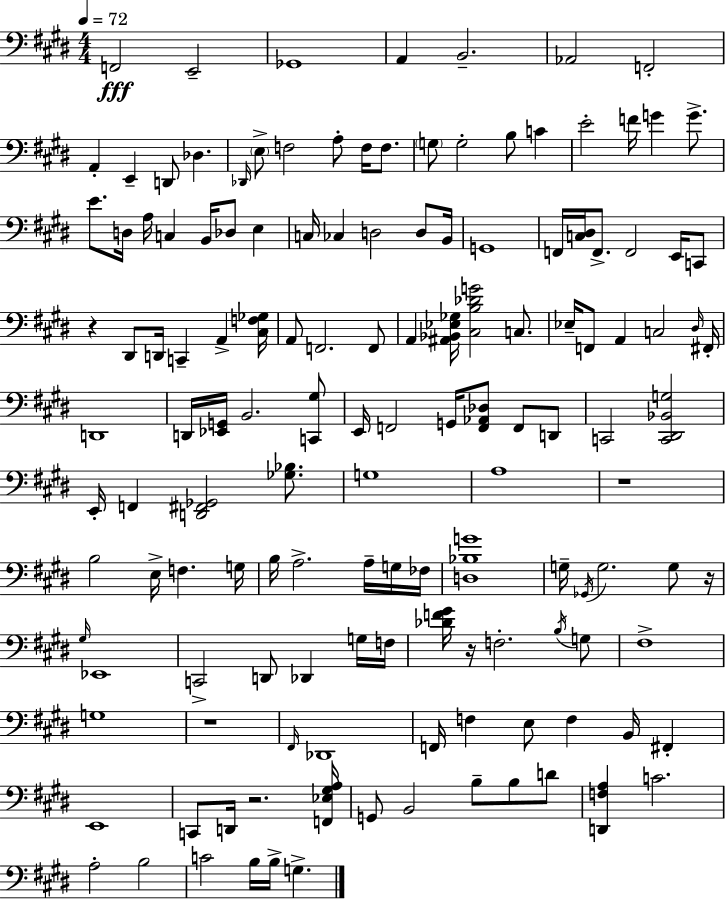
F2/h E2/h Gb2/w A2/q B2/h. Ab2/h F2/h A2/q E2/q D2/e Db3/q. {Db2/s} E3/e F3/h A3/e F3/s F3/e. G3/e G3/h B3/e C4/q E4/h F4/s G4/q G4/e. E4/e. D3/s A3/s C3/q B2/s Db3/e E3/q C3/s Cb3/q D3/h D3/e B2/s G2/w F2/s [C3,D#3]/s F2/e. F2/h E2/s C2/e R/q D#2/e D2/s C2/q A2/q [C#3,F3,Gb3]/s A2/e F2/h. F2/e A2/q [A#2,Bb2,Eb3,Gb3]/s [C#3,B3,Db4,G4]/h C3/e. Eb3/s F2/e A2/q C3/h {D#3/s} F#2/s D2/w D2/s [Eb2,G2]/s B2/h. [C2,G#3]/e E2/s F2/h G2/s [F2,Ab2,Db3]/e F2/e D2/e C2/h [C2,D#2,Bb2,G3]/h E2/s F2/q [D2,F#2,Gb2]/h [Gb3,Bb3]/e. G3/w A3/w R/w B3/h E3/s F3/q. G3/s B3/s A3/h. A3/s G3/s Fb3/s [D3,Bb3,G4]/w G3/s {Gb2/s} G3/h. G3/e R/s {G#3/s} Eb2/w C2/h D2/e Db2/q G3/s F3/s [Db4,F4,G#4]/s R/s F3/h. {B3/s} G3/e F#3/w G3/w R/w {F#2/s} Db2/w F2/s F3/q E3/e F3/q B2/s F#2/q E2/w C2/e D2/s R/h. [F2,Eb3,G#3,A3]/s G2/e B2/h B3/e B3/e D4/e [D2,F3,A3]/q C4/h. A3/h B3/h C4/h B3/s B3/s G3/q.